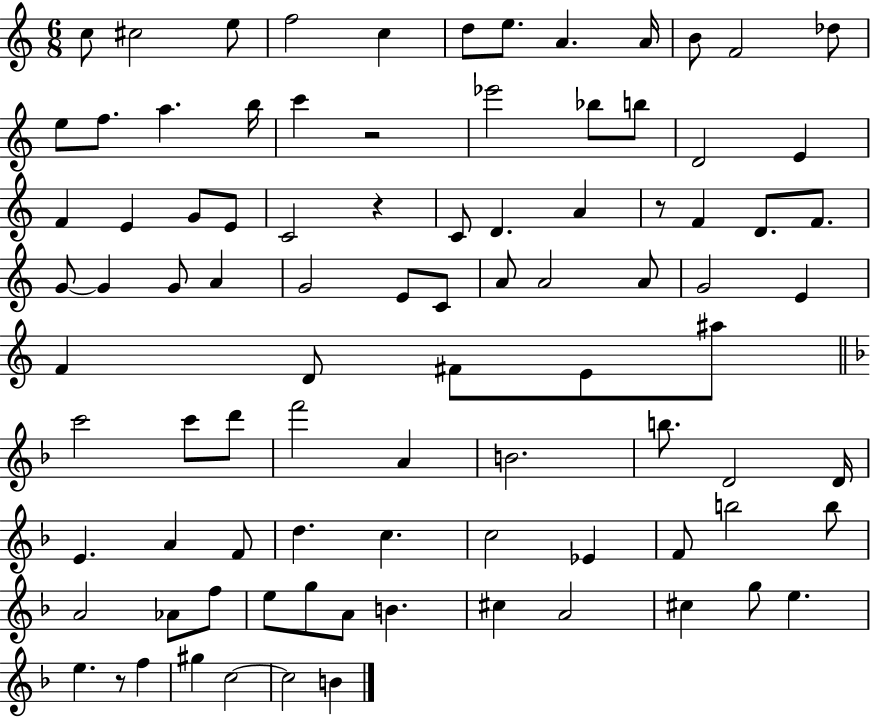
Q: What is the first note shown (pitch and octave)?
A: C5